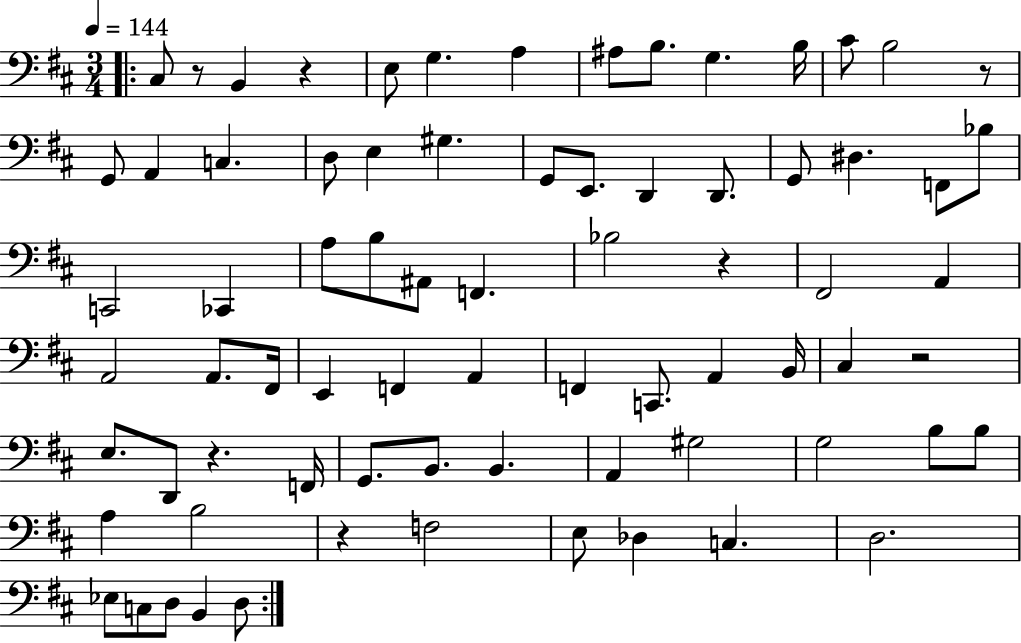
X:1
T:
M:3/4
L:1/8
Q:1/4=144
K:D clef=bass
|: C, z B,,2 z2 | E, G,3 A,2 | ^A, B,3/2 G,3 B,/2 | C B,4 z |
G,, A,,2 =C,3 | D, E,2 ^G,3 | G,, E,,3/2 D,,2 D,,3/2 | G,, ^D,3 =F,, _B, |
=C,,4 _C,,2 | A, B, ^A,, =F,,3 | _B,4 z2 | F,,4 A,,2 |
A,,4 A,,3/2 F,,/2 | E,,2 =F,,2 A,,2 | =F,,2 =C,,3/2 A,,2 B,,/2 | C,2 z4 |
E,3/2 D,, z3 =F,,/2 | G,,3/2 B,,3/2 B,,3 | A,,2 ^G,4 | G,4 B, B, |
A,2 B,4 | z2 =F,4 | E, _D,2 =C,3 | D,6 |
_E, =C, D, B,,2 D, :|